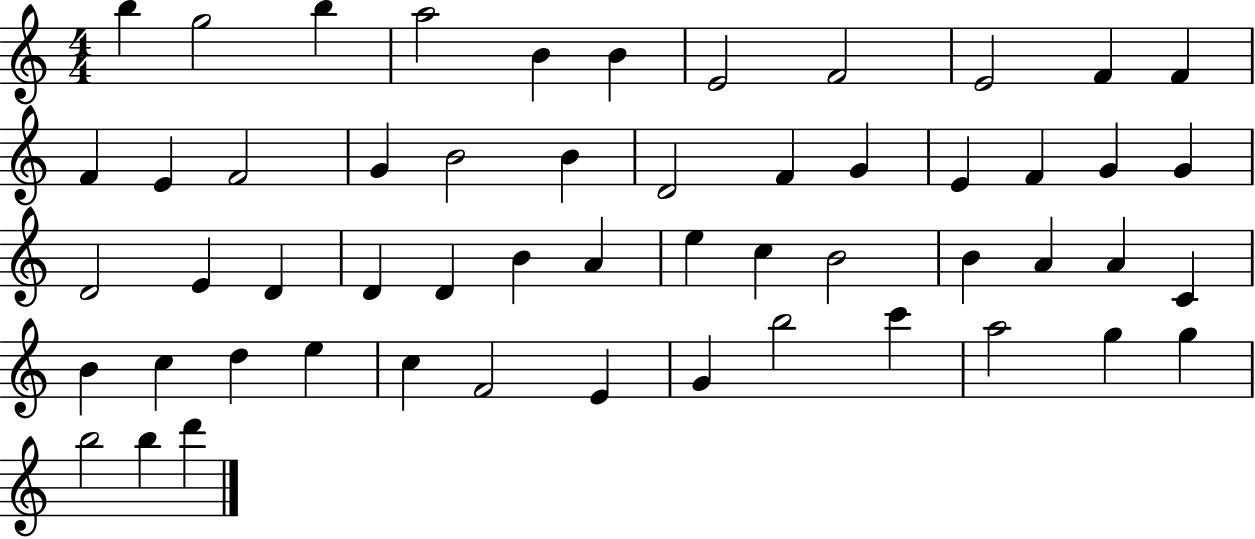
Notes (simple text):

B5/q G5/h B5/q A5/h B4/q B4/q E4/h F4/h E4/h F4/q F4/q F4/q E4/q F4/h G4/q B4/h B4/q D4/h F4/q G4/q E4/q F4/q G4/q G4/q D4/h E4/q D4/q D4/q D4/q B4/q A4/q E5/q C5/q B4/h B4/q A4/q A4/q C4/q B4/q C5/q D5/q E5/q C5/q F4/h E4/q G4/q B5/h C6/q A5/h G5/q G5/q B5/h B5/q D6/q